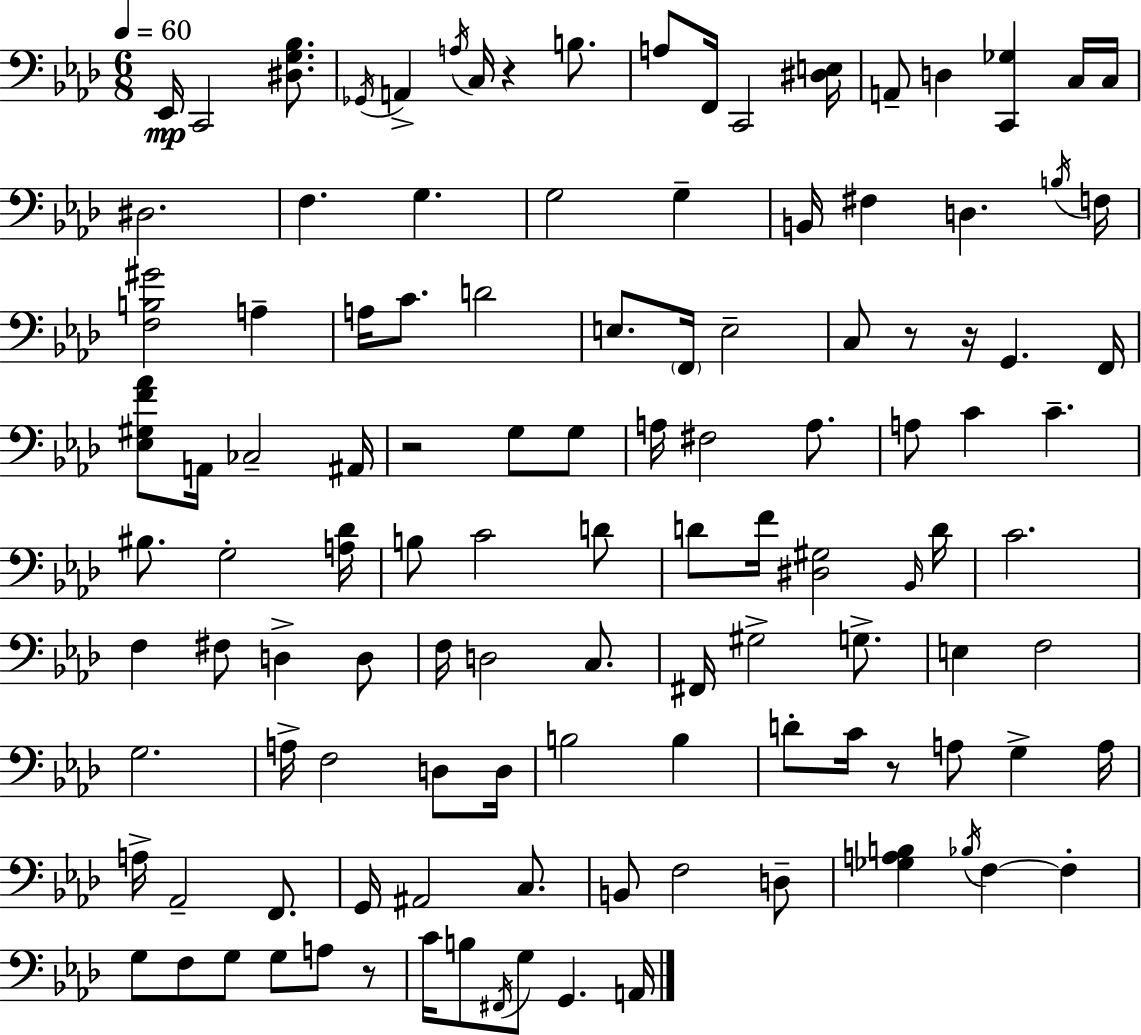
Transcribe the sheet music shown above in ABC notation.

X:1
T:
M:6/8
L:1/8
Q:1/4=60
K:Ab clef=bass
!mp!E,,/2 C,,4 [^D,G,B,]3/2 | {/_G,,/2} !accent!=A,,2 {/=A,/2} C,/2 z2 =B,3/2 | =A, F,,/2 C,,4 [^D,=E,]/2 | !tenuto!=A,, =D,2 [C,,_G,]2 C,/2 C,/2 |
^D,6 | F,3 G,3 | G,4 !tenuto!G,2 | =B,,/2 ^F,2 =D,3 {/=B,/2} =F,/2 |
[F,=B,^G]4 !tenuto!=A,2 | =A,/2 C3/2 =D4 | =E,3/2 F,,/2 !tenuto!=E,4 | C, z z/2 G,,3 F,,/2 |
[E,^G,FA] =A,,/2 !tenuto!_C,4 ^A,,/2 | z4 G, G, | =A,/2 ^F,4 =A,3/2 | =A, C2 !tenuto!C3 |
^B,3/2 .G,4 [=A,D]/2 | =B, C4 =D | =D F/2 [^D,^G,]4 {B,,/2} =D/2 | C6 |
F,2 ^F, !accent!=D,2 =D, | F,/2 =D,4 C,3/2 | ^F,,/2 !accent!^G,4 !accent!=G,3/2 | =E,2 F,4 |
G,6 | !accent!=A,/2 F,4 =D, =D,/2 | =B,4 =B,2 | .=D C/2 z =A, !accent!G,2 =A,/2 |
!accent!=A,/2 !tenuto!_A,,4 F,,3/2 | G,,/2 ^A,,4 C,3/2 | =B,, F,4 !tenuto!=D, | [_G,=A,=B,]2 {/_B,/2} F,2- .F,2 |
G, F, G, G, =A, z | C/2 =B, {/^F,,/2} G, G,,3 =A,,/2 |]